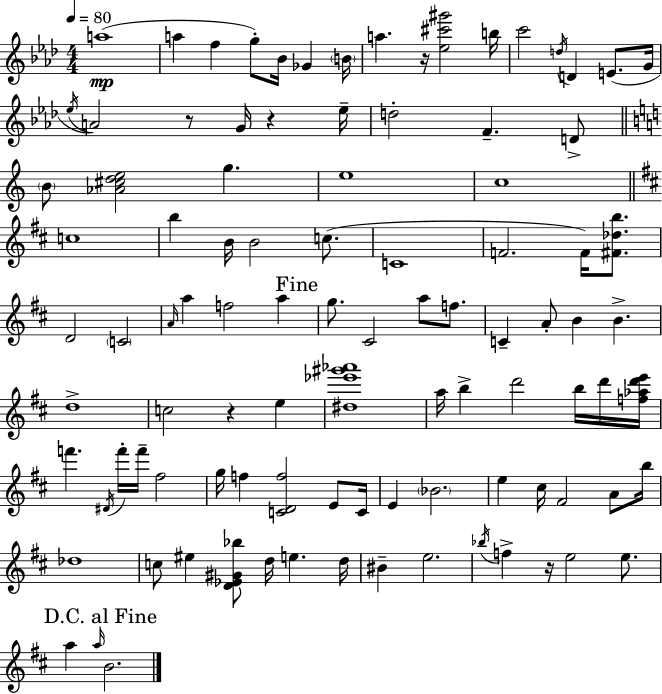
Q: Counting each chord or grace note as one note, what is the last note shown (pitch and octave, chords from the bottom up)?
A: B4